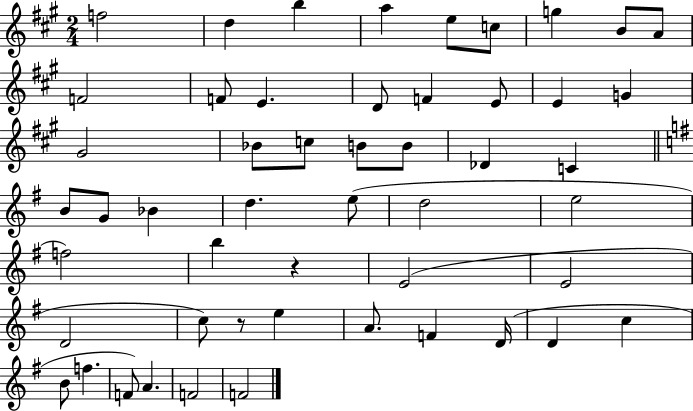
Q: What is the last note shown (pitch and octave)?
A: F4